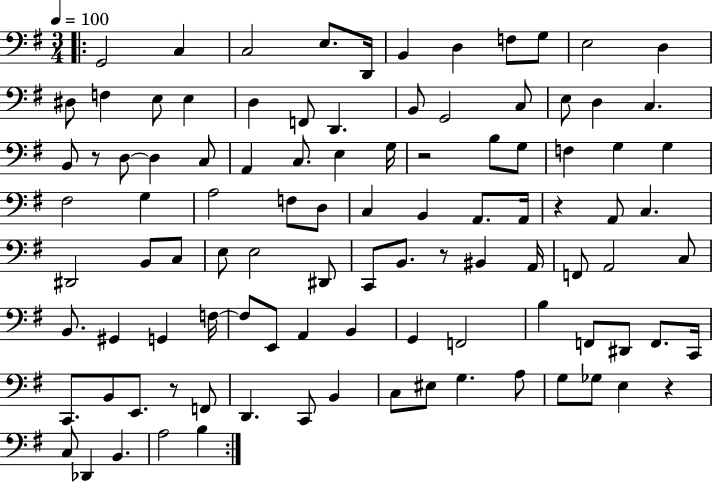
G2/h C3/q C3/h E3/e. D2/s B2/q D3/q F3/e G3/e E3/h D3/q D#3/e F3/q E3/e E3/q D3/q F2/e D2/q. B2/e G2/h C3/e E3/e D3/q C3/q. B2/e R/e D3/e D3/q C3/e A2/q C3/e. E3/q G3/s R/h B3/e G3/e F3/q G3/q G3/q F#3/h G3/q A3/h F3/e D3/e C3/q B2/q A2/e. A2/s R/q A2/e C3/q. D#2/h B2/e C3/e E3/e E3/h D#2/e C2/e B2/e. R/e B#2/q A2/s F2/e A2/h C3/e B2/e. G#2/q G2/q F3/s F3/e E2/e A2/q B2/q G2/q F2/h B3/q F2/e D#2/e F2/e. C2/s C2/e. B2/e E2/e. R/e F2/e D2/q. C2/e B2/q C3/e E#3/e G3/q. A3/e G3/e Gb3/e E3/q R/q C3/e Db2/q B2/q. A3/h B3/q